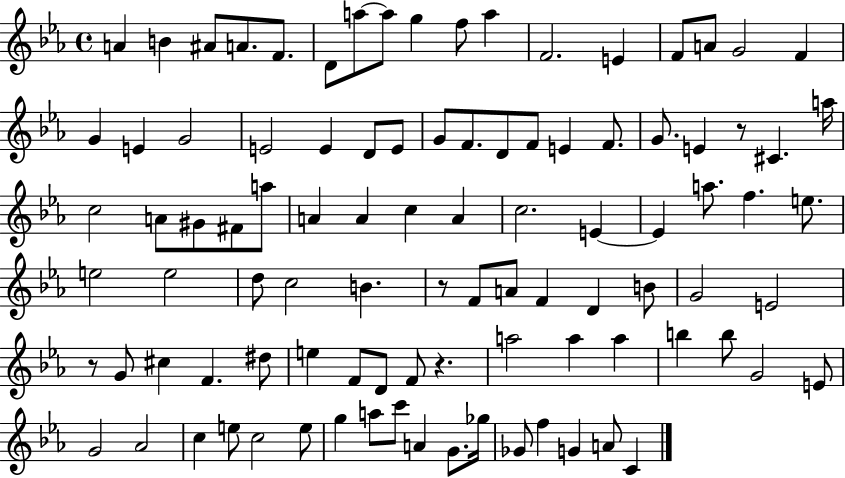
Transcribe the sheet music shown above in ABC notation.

X:1
T:
M:C
L:1/8
K:Eb
=A2 =B2 ^A =A3/2 F3/2 | D =a- =a g2 f =a2 | F6 =E2 | F =A G4 F2 |
G2 =E2 G4 | =E4 =E2 D =E | G F3/2 D F =E2 F3/2 | G3/2 =E2 z ^C3 =a/2 |
c4 =A ^G ^F =a | =A2 =A2 c2 =A2 | c6 =E2- | =E2 =a3/2 f3 =e3/2 |
=e4 =e4 | d c4 =B3 | z F =A F2 D2 =B | G4 =E4 |
z G ^c2 F3 ^d | =e2 F D F z3 | =a4 =a2 =a2 | =b2 =b G4 =E |
G4 A4 | c2 =e c4 =e | g2 =a c' =A2 G3/2 _g/2 | _G f2 =G2 =A C2 |]